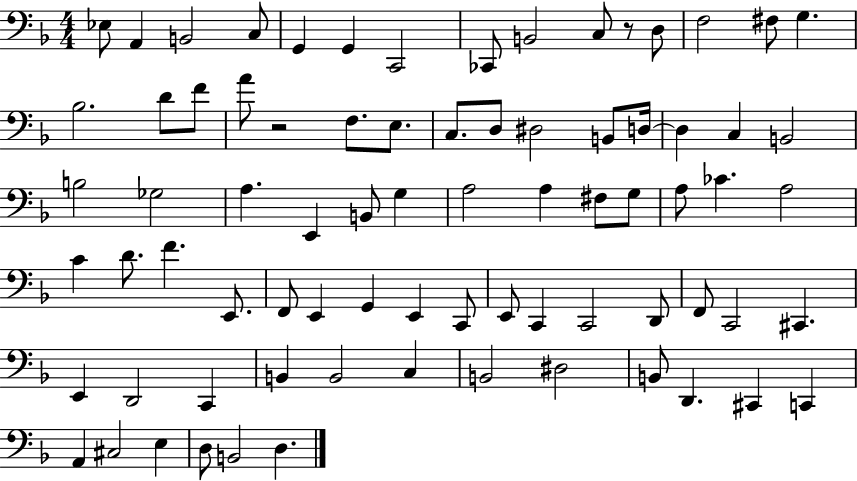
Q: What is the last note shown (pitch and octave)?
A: D3